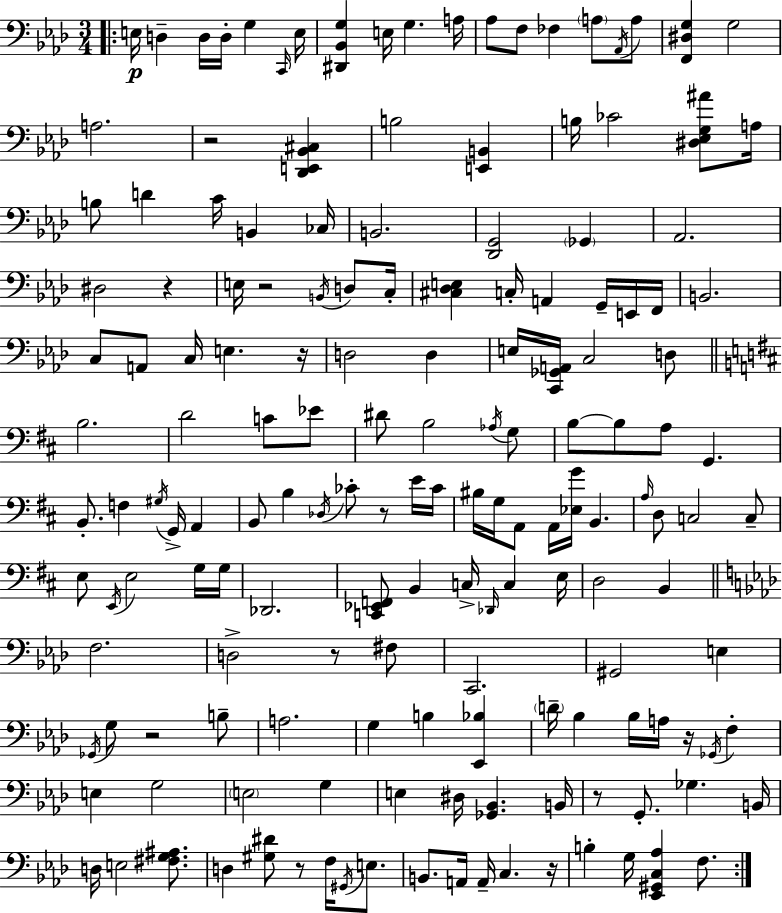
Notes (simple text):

E3/s D3/q D3/s D3/s G3/q {C2/s} E3/s [D#2,Bb2,G3]/q E3/s G3/q. A3/s Ab3/e F3/e Fb3/q A3/e {Ab2/s} A3/e [F2,D#3,G3]/q G3/h A3/h. R/h [Db2,E2,Bb2,C#3]/q B3/h [E2,B2]/q B3/s Cb4/h [D#3,Eb3,G3,A#4]/e A3/s B3/e D4/q C4/s B2/q Cb3/s B2/h. [Db2,G2]/h Gb2/q Ab2/h. D#3/h R/q E3/s R/h {B2/s} D3/e C3/s [C#3,Db3,E3]/q C3/s A2/q G2/s E2/s F2/s B2/h. C3/e A2/e C3/s E3/q. R/s D3/h D3/q E3/s [C2,Gb2,A2]/s C3/h D3/e B3/h. D4/h C4/e Eb4/e D#4/e B3/h {Ab3/s} G3/e B3/e B3/e A3/e G2/q. B2/e. F3/q {G#3/s} G2/s A2/q B2/e B3/q {Db3/s} Cb4/e R/e E4/s Cb4/s B#3/s G3/s A2/e A2/s [Eb3,G4]/s B2/q. {A3/s} D3/e C3/h C3/e E3/e {E2/s} E3/h G3/s G3/s Db2/h. [C2,Eb2,F2]/e B2/q C3/s {Db2/s} C3/q E3/s D3/h B2/q F3/h. D3/h R/e F#3/e C2/h. G#2/h E3/q {Gb2/s} G3/e R/h B3/e A3/h. G3/q B3/q [Eb2,Bb3]/q D4/s Bb3/q Bb3/s A3/s R/s {Gb2/s} F3/q E3/q G3/h E3/h G3/q E3/q D#3/s [Gb2,Bb2]/q. B2/s R/e G2/e. Gb3/q. B2/s D3/s E3/h [F#3,G3,A#3]/e. D3/q [G#3,D#4]/e R/e F3/s {G#2/s} E3/e. B2/e. A2/s A2/s C3/q. R/s B3/q G3/s [Eb2,G#2,C3,Ab3]/q F3/e.